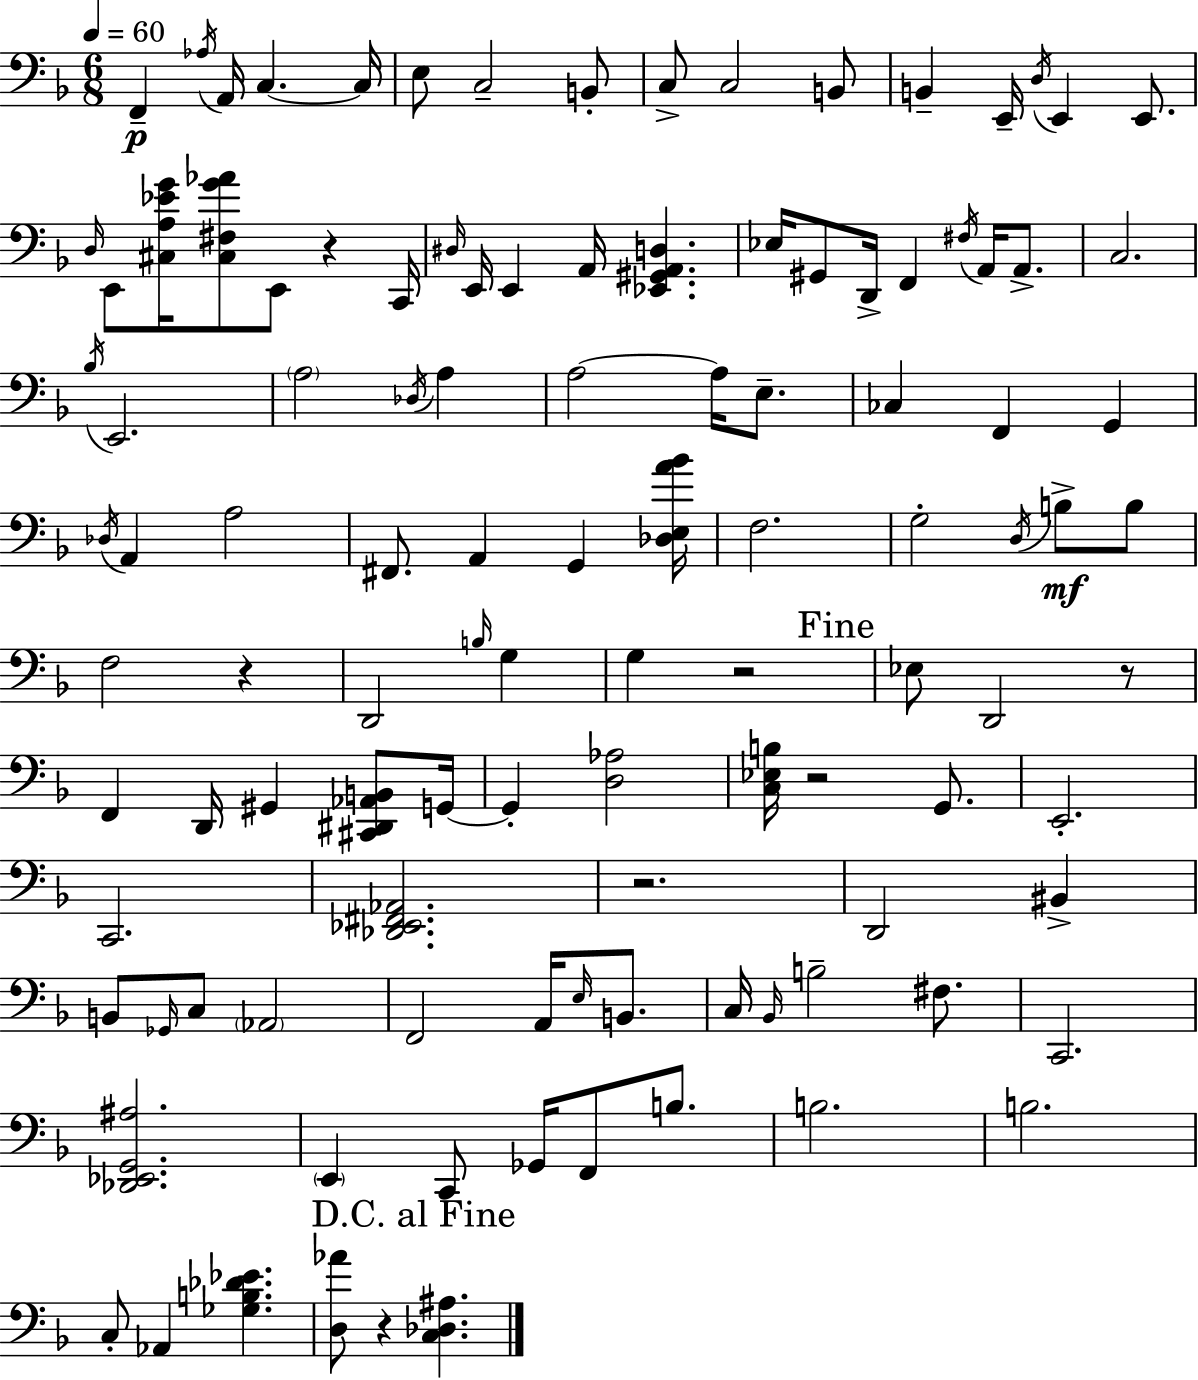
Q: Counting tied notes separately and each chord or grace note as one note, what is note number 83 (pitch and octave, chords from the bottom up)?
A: Ab2